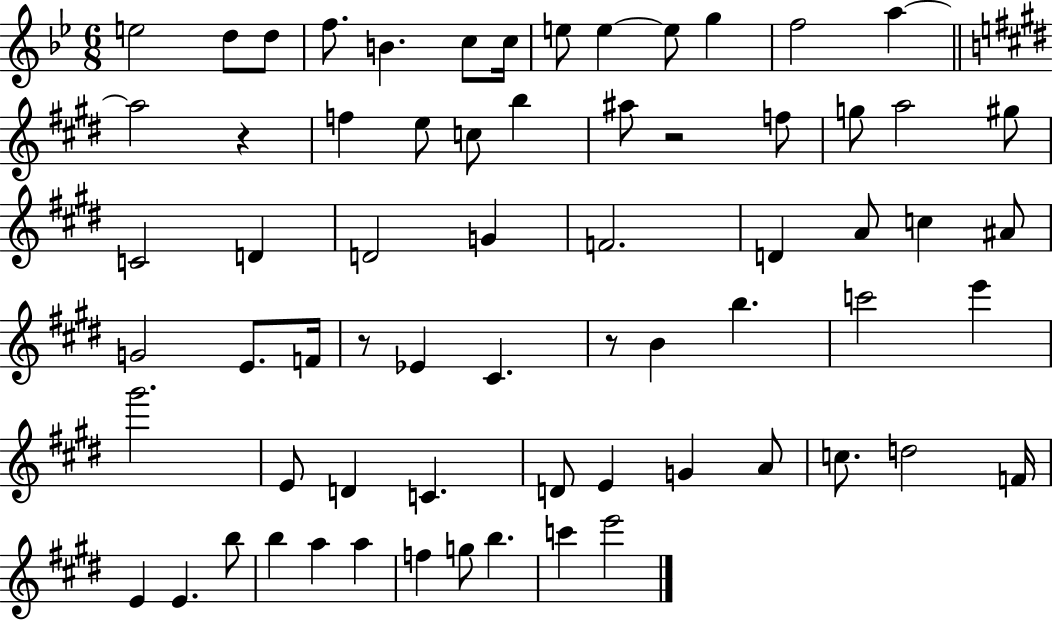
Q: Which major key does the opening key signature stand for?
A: Bb major